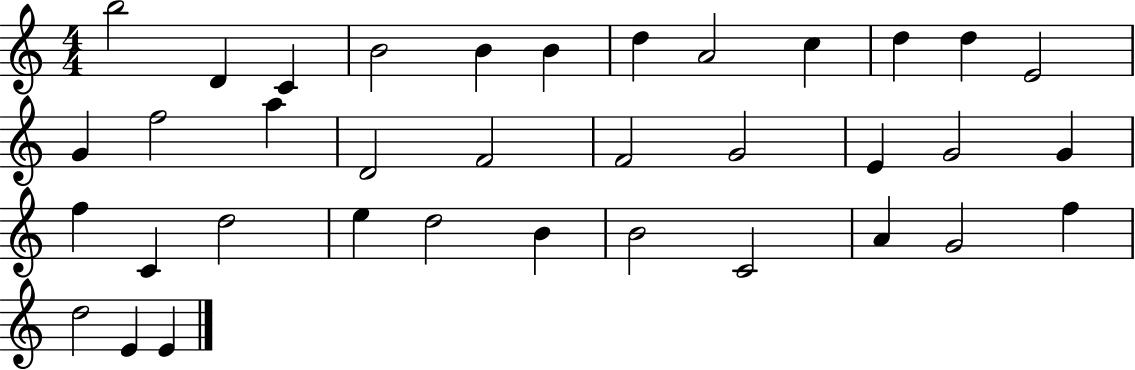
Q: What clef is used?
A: treble